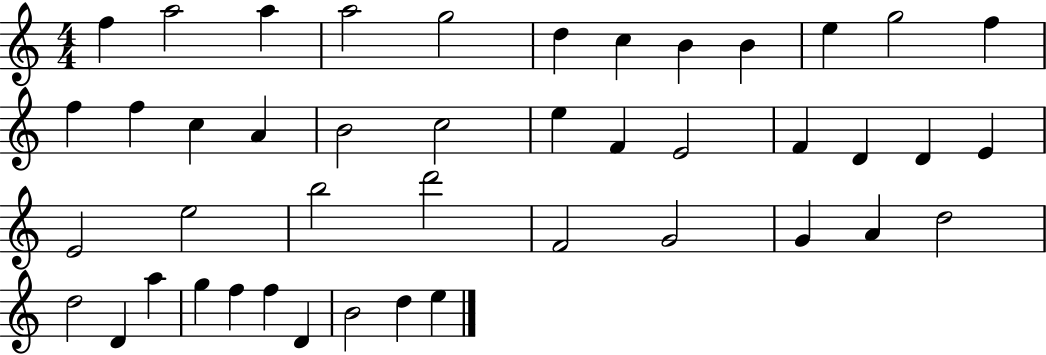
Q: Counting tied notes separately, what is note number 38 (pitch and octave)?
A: G5